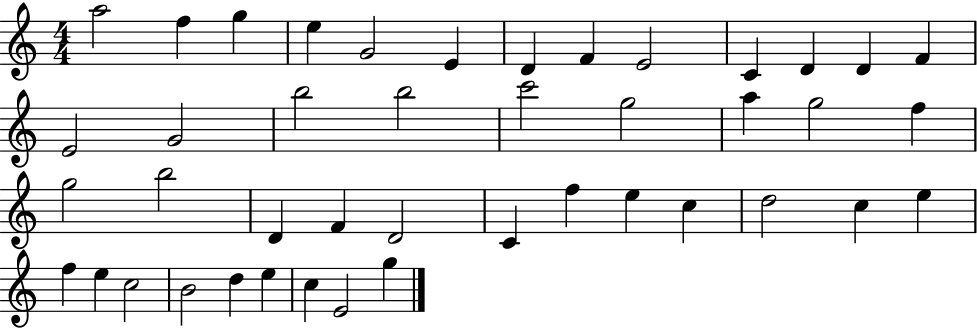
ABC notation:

X:1
T:
M:4/4
L:1/8
K:C
a4 f2 g2 | e2 G4 E2 | D2 F2 E4 | C2 D2 D2 F2 |
E4 G4 | b4 b4 | c'4 g4 | a2 g4 f2 |
g4 b4 | D2 F2 D4 | C2 f2 e2 c2 | d4 c2 e2 |
f2 e2 c4 | B4 d2 e2 | c2 E4 g2 |]